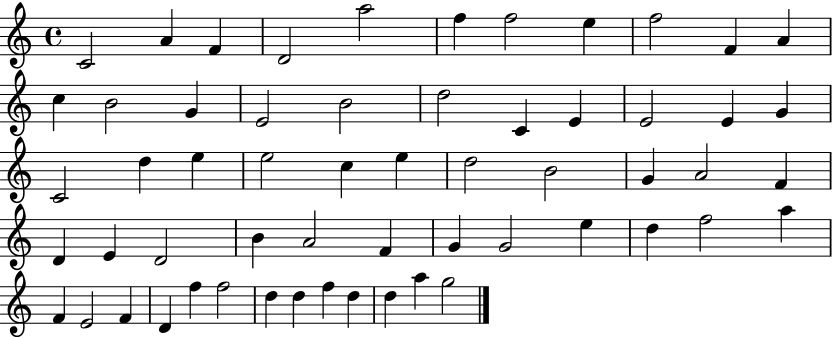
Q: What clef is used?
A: treble